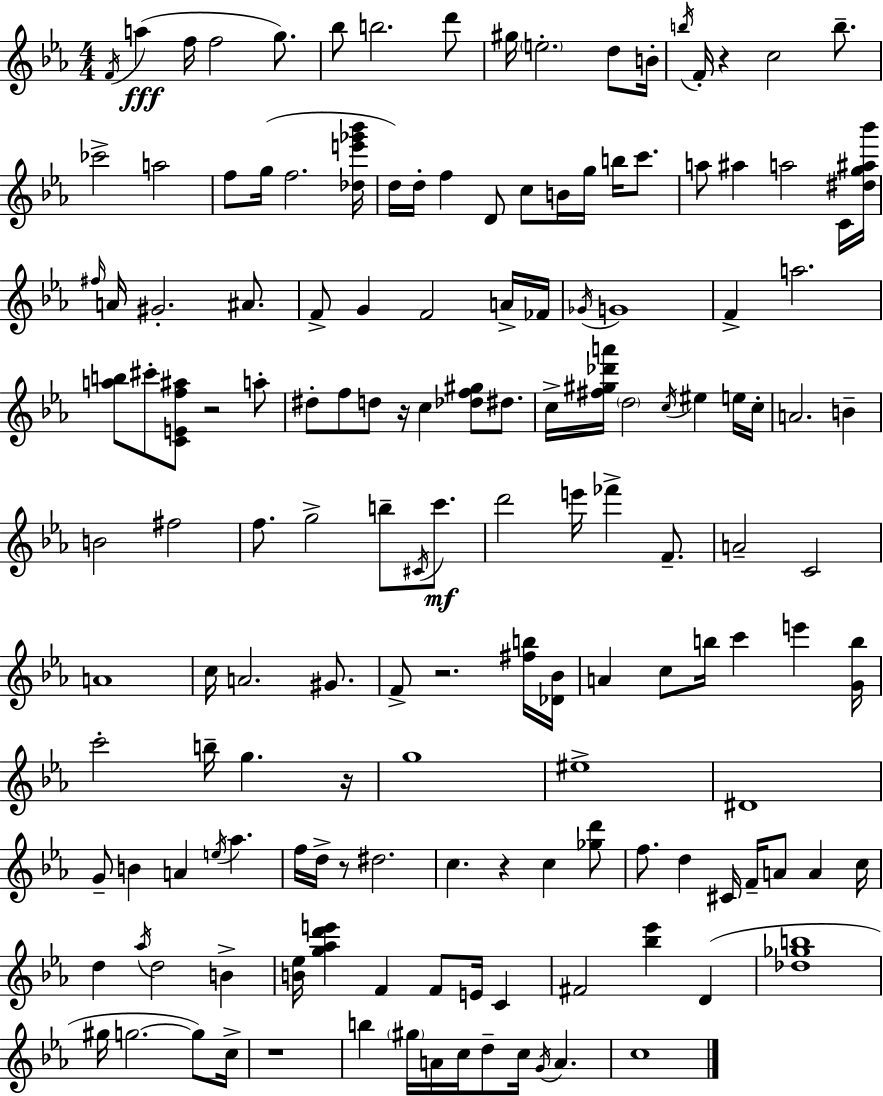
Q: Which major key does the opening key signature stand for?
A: Eb major